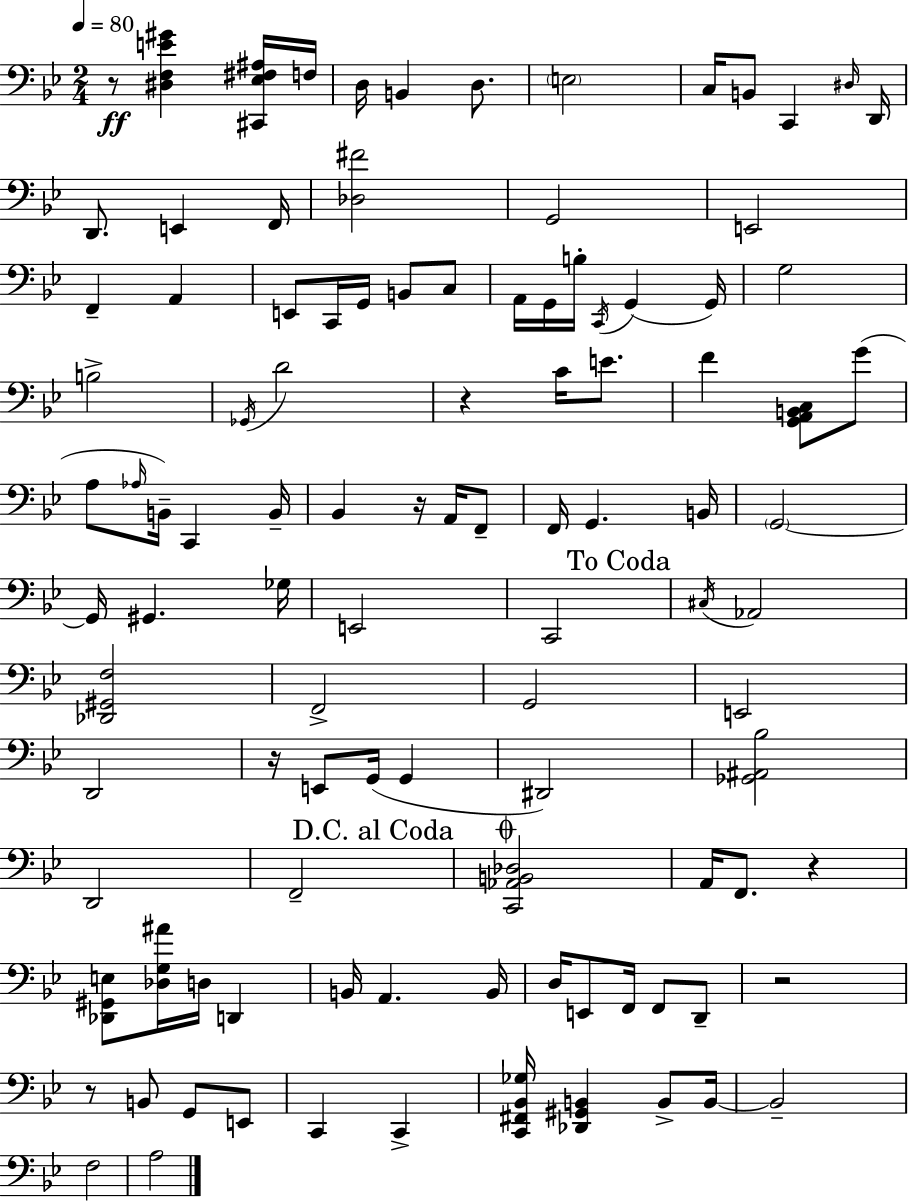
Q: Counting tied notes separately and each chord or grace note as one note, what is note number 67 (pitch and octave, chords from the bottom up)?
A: G2